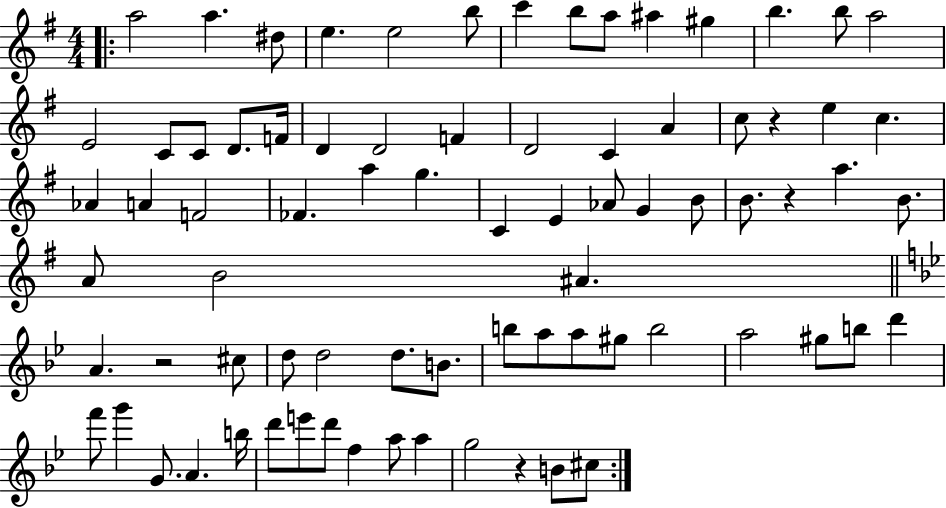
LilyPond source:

{
  \clef treble
  \numericTimeSignature
  \time 4/4
  \key g \major
  \repeat volta 2 { \bar ".|:" a''2 a''4. dis''8 | e''4. e''2 b''8 | c'''4 b''8 a''8 ais''4 gis''4 | b''4. b''8 a''2 | \break e'2 c'8 c'8 d'8. f'16 | d'4 d'2 f'4 | d'2 c'4 a'4 | c''8 r4 e''4 c''4. | \break aes'4 a'4 f'2 | fes'4. a''4 g''4. | c'4 e'4 aes'8 g'4 b'8 | b'8. r4 a''4. b'8. | \break a'8 b'2 ais'4. | \bar "||" \break \key g \minor a'4. r2 cis''8 | d''8 d''2 d''8. b'8. | b''8 a''8 a''8 gis''8 b''2 | a''2 gis''8 b''8 d'''4 | \break f'''8 g'''4 g'8. a'4. b''16 | d'''8 e'''8 d'''8 f''4 a''8 a''4 | g''2 r4 b'8 cis''8 | }
}